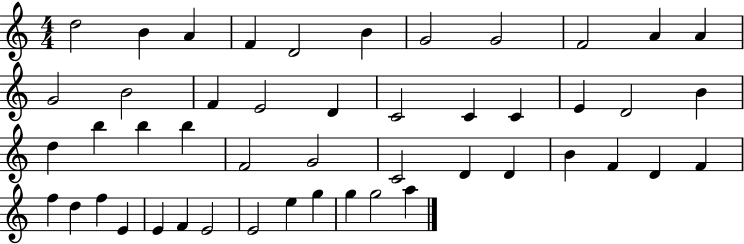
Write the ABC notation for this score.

X:1
T:
M:4/4
L:1/8
K:C
d4 B2 A2 | F2 D4 B2 | G4 G4 | F4 A2 A2 |
G4 B4 | F2 E4 D2 | C4 C2 C2 | E2 D4 B2 |
d2 b2 b2 b2 | F4 G4 | C4 D2 D2 | B2 F2 D2 F2 |
f2 d2 f2 E2 | E2 F2 E4 | E4 e2 g2 | g2 g4 a2 |]